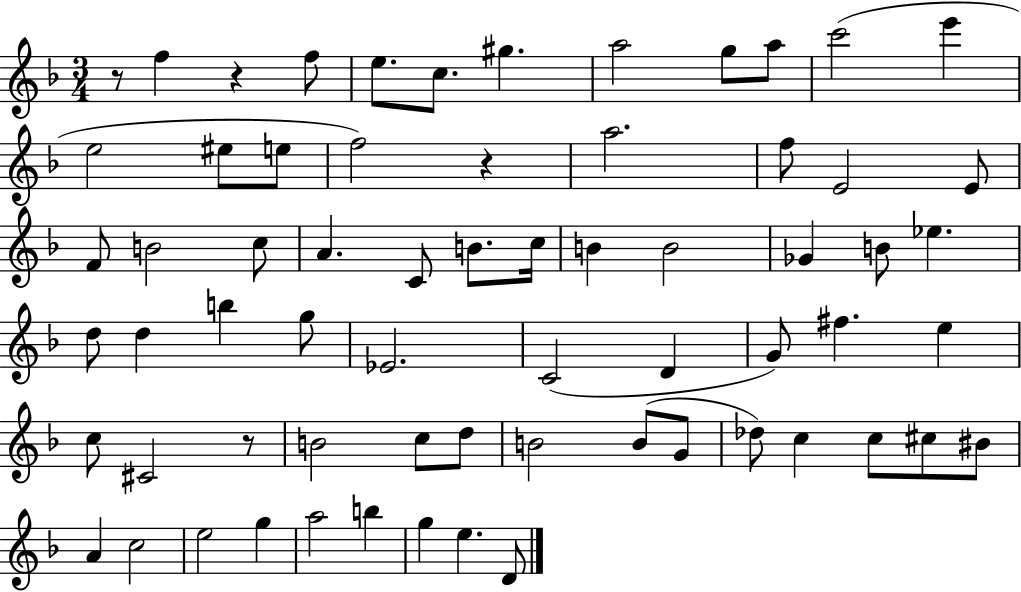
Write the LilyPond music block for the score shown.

{
  \clef treble
  \numericTimeSignature
  \time 3/4
  \key f \major
  r8 f''4 r4 f''8 | e''8. c''8. gis''4. | a''2 g''8 a''8 | c'''2( e'''4 | \break e''2 eis''8 e''8 | f''2) r4 | a''2. | f''8 e'2 e'8 | \break f'8 b'2 c''8 | a'4. c'8 b'8. c''16 | b'4 b'2 | ges'4 b'8 ees''4. | \break d''8 d''4 b''4 g''8 | ees'2. | c'2( d'4 | g'8) fis''4. e''4 | \break c''8 cis'2 r8 | b'2 c''8 d''8 | b'2 b'8( g'8 | des''8) c''4 c''8 cis''8 bis'8 | \break a'4 c''2 | e''2 g''4 | a''2 b''4 | g''4 e''4. d'8 | \break \bar "|."
}